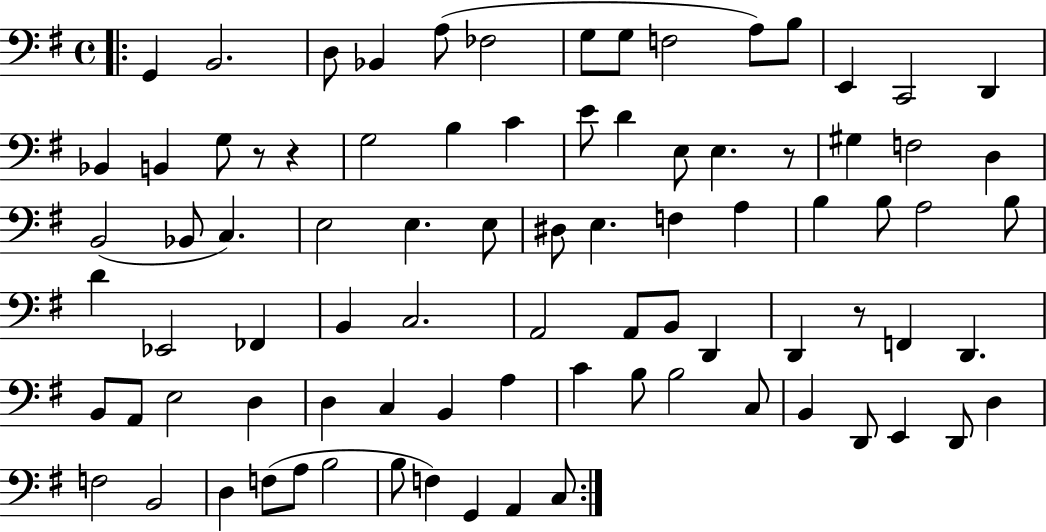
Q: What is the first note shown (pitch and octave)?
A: G2